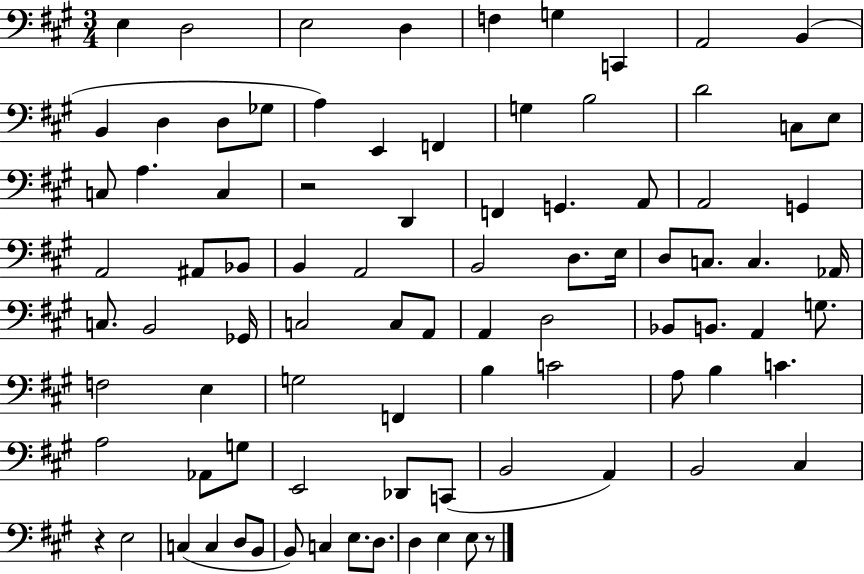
X:1
T:
M:3/4
L:1/8
K:A clef=bass
E,2 D,4 | E,4 D,2 | =F,2 =G,2 =C,,2 | A,,4 (B,,2 |
B,,2 D,2 D, _G, | A,2) E,,2 =F,,2 | =G,2 B,4 | D4 =C, E, |
=C, A,3 =C,2 | z4 D,,2 | =F,,2 =G,,3 A,, | A,,4 =G,,2 |
A,,4 ^A,, _B,, | B,,2 A,,4 | B,,4 D,3/2 E,/2 | D, =C,3/2 =C,3 _A,,/2 |
=C,3/2 B,,4 _G,,/2 | =C,4 =C, A,, | A,,2 D,4 | _B,, =B,,3/2 A,,2 =G,3/2 |
=F,4 E,2 | =G,4 =F,,2 | B,2 =C4 | A, B,2 =C3 |
A,4 _A,, =G, | E,,4 _D,, (=C,, | B,,4 A,,2) | B,,4 C,2 |
z2 E,4 | (=C,2 =C,2 D, B,, | B,,) =C,2 E,3/2 D,3/2 | D,2 E,2 E, z |]